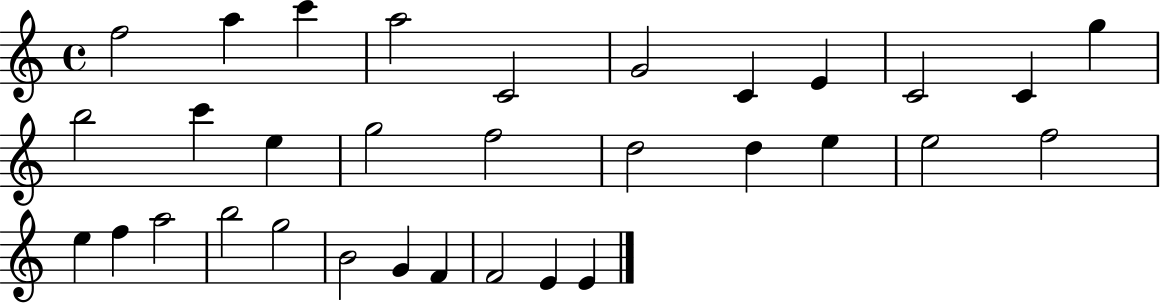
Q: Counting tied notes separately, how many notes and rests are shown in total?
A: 32